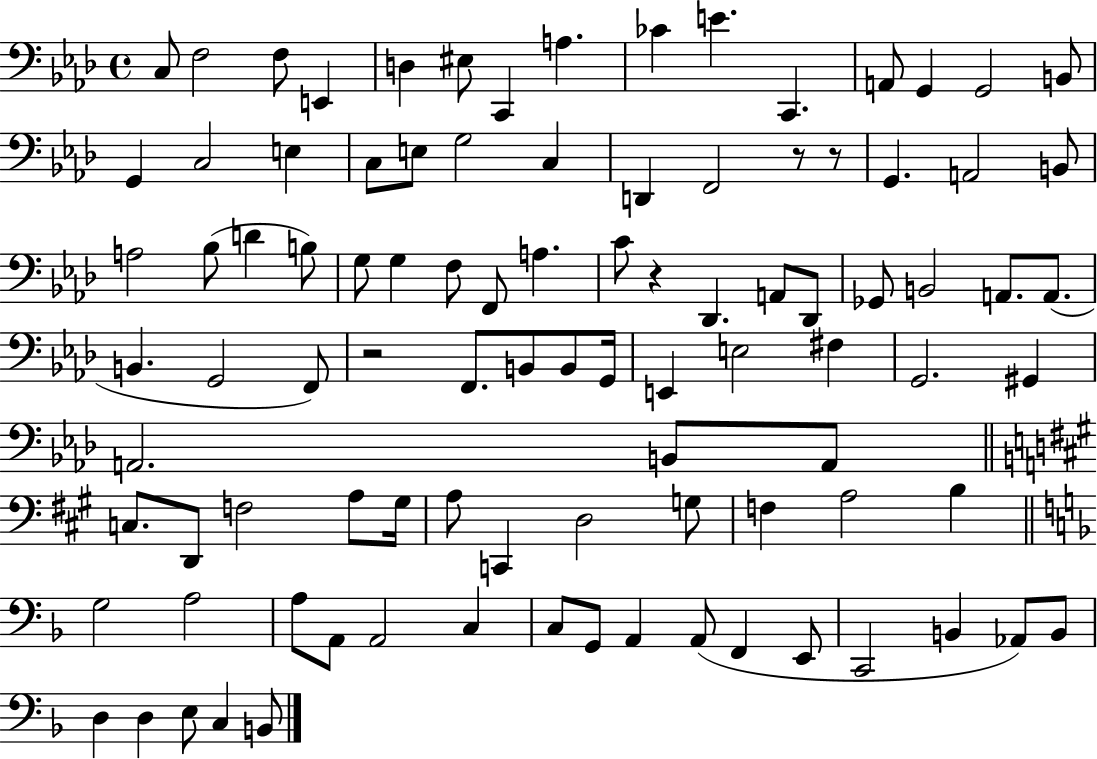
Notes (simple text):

C3/e F3/h F3/e E2/q D3/q E#3/e C2/q A3/q. Cb4/q E4/q. C2/q. A2/e G2/q G2/h B2/e G2/q C3/h E3/q C3/e E3/e G3/h C3/q D2/q F2/h R/e R/e G2/q. A2/h B2/e A3/h Bb3/e D4/q B3/e G3/e G3/q F3/e F2/e A3/q. C4/e R/q Db2/q. A2/e Db2/e Gb2/e B2/h A2/e. A2/e. B2/q. G2/h F2/e R/h F2/e. B2/e B2/e G2/s E2/q E3/h F#3/q G2/h. G#2/q A2/h. B2/e A2/e C3/e. D2/e F3/h A3/e G#3/s A3/e C2/q D3/h G3/e F3/q A3/h B3/q G3/h A3/h A3/e A2/e A2/h C3/q C3/e G2/e A2/q A2/e F2/q E2/e C2/h B2/q Ab2/e B2/e D3/q D3/q E3/e C3/q B2/e